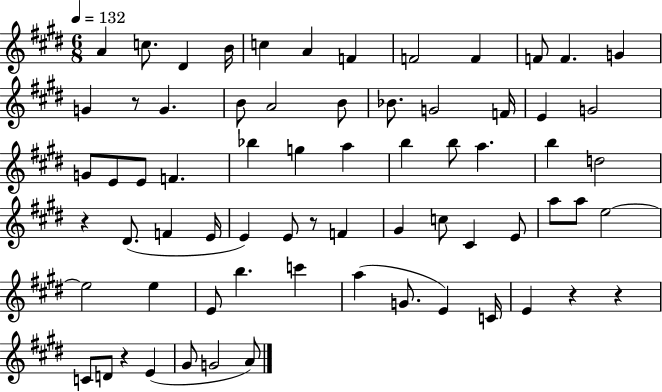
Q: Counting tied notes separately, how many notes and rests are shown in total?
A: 69